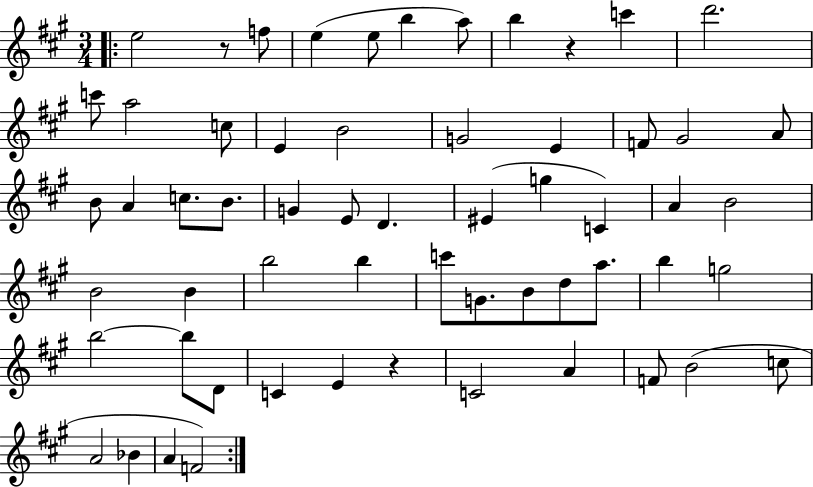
X:1
T:
M:3/4
L:1/8
K:A
|: e4 z =f | (e2 e b2 a) | b2 z2 =c'2 | d'6 |
=c' a4 =c | E2 B4 | =G4 E2 | =F G4 A |
B A2 =c3/2 B3/2 | =G2 E D3 | (^E2 =g2 =C2) | A2 B4 |
B4 B2 | b4 b2 | =c' =G3/2 B d a3/2 | b2 =g4 |
b4- b D | =C2 E2 z2 | =C4 A2 | =F (B4 =c |
A4 _B2 | A2 =F4) :|